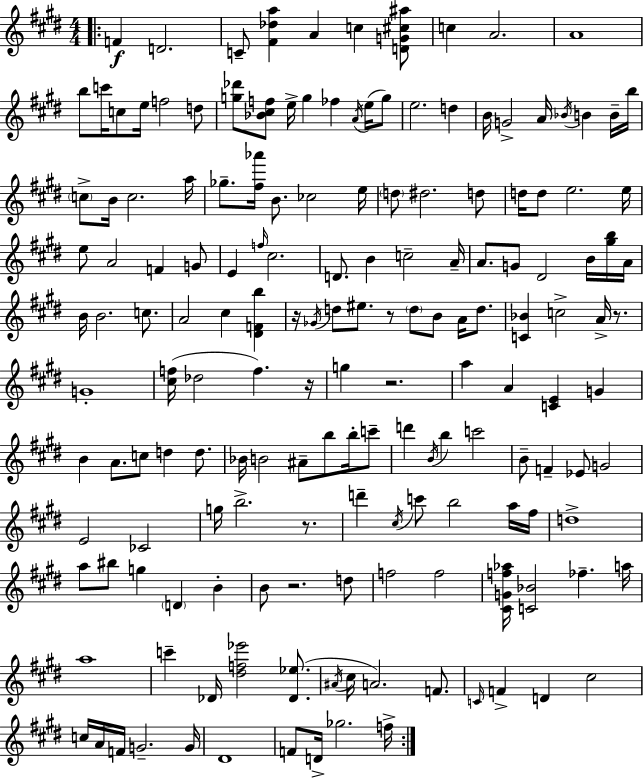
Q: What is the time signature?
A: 4/4